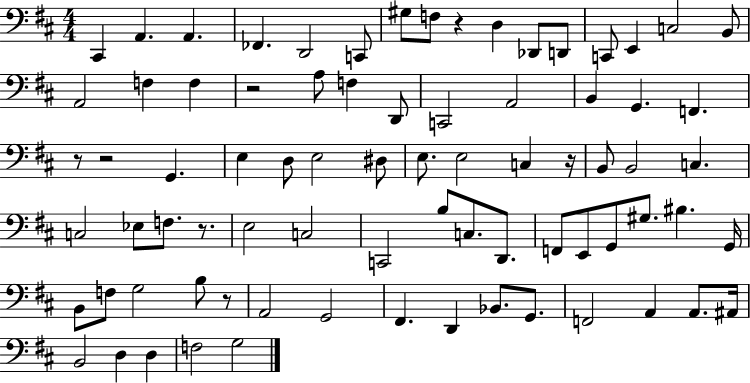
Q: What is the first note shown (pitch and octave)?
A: C#2